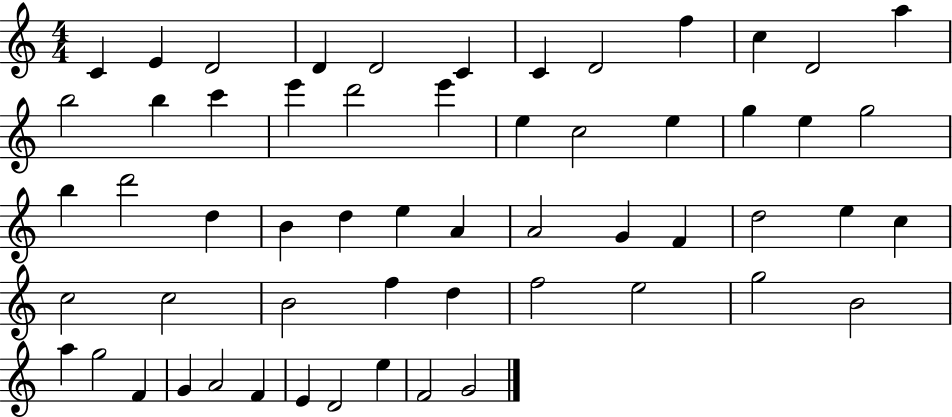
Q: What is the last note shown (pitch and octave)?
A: G4